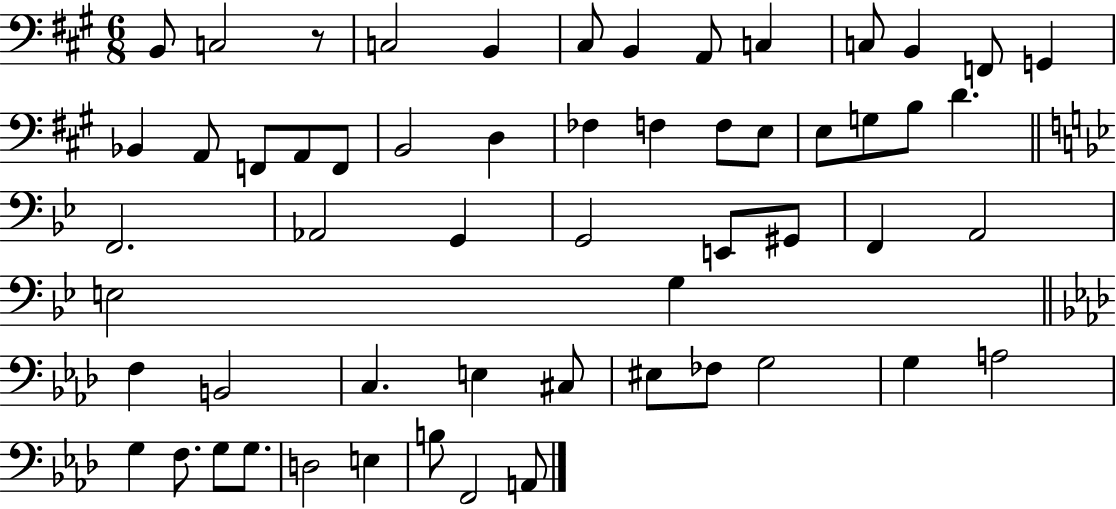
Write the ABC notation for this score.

X:1
T:
M:6/8
L:1/8
K:A clef=bass
B,, =C,4 z | =C,4 B,,2 | C, B,,2 A,, =C,2 | =C, B,,2 =F,, =G,,2 |
_B,,2 A,, =F,, A,, =F,, | B,,4 D,2 | _F,2 =F,2 =F, E, | E, =G, B, D3 ||
K:Gm clef=bass
F,,6 | _A,,4 G,,2 | G,,4 =E,, ^G,, | F,,2 A,,4 |
=E,4 G,2 ||
K:Ab clef=bass
F,2 =B,,4 | C,3 =E,2 ^C, | ^E, _F, G,4 | G,2 =A,4 |
G,2 F,3/2 G, G,3/2 | =D,4 =E,2 | =B, F,,4 =A,, |]